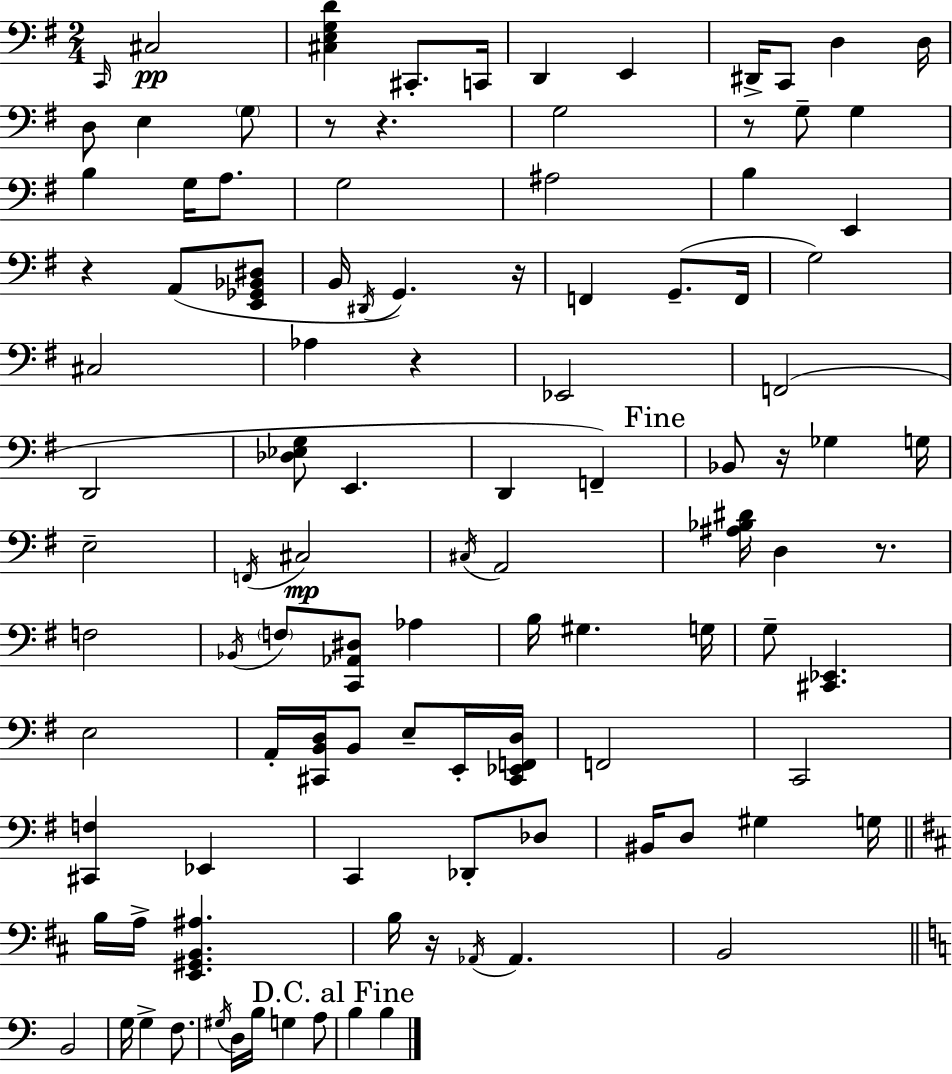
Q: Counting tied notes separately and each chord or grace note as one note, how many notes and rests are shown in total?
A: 107